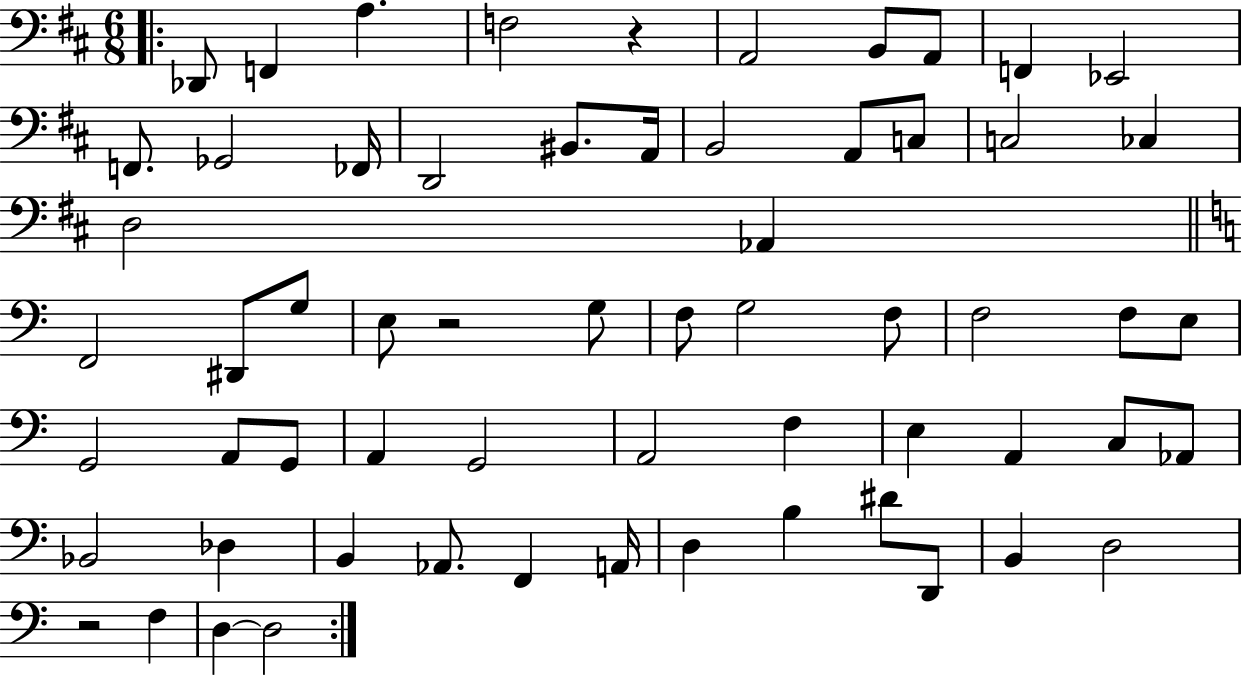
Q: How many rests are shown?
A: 3